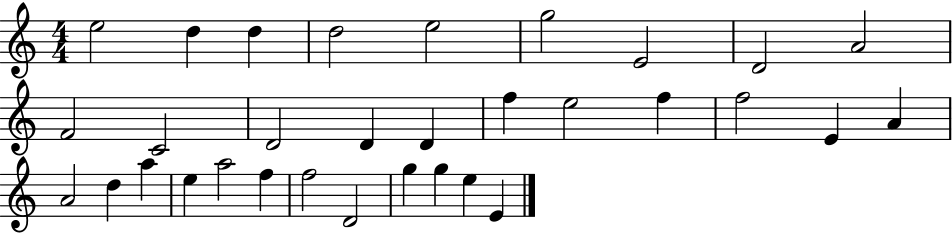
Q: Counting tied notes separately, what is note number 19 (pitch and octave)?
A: E4